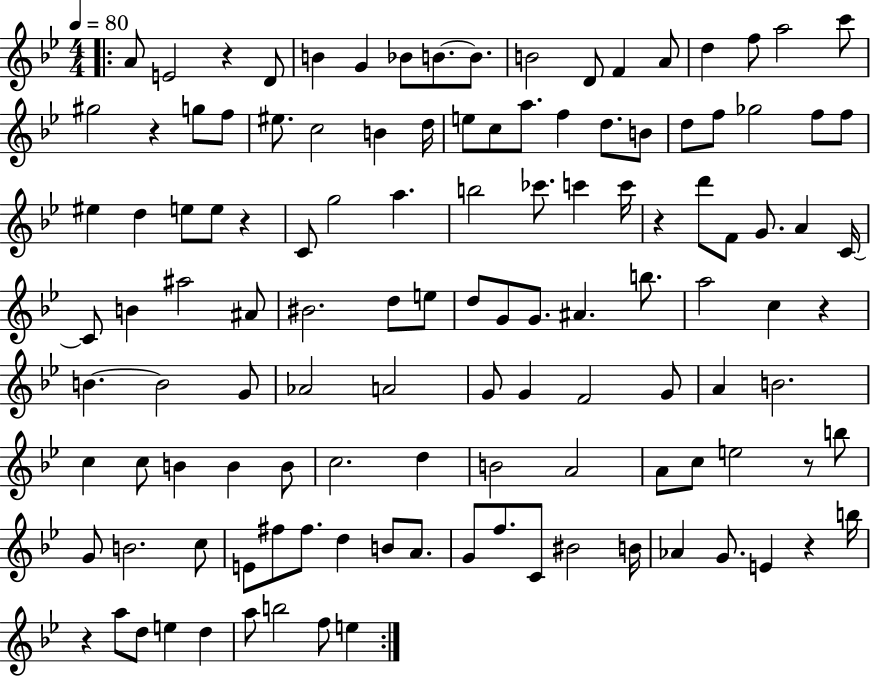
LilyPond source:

{
  \clef treble
  \numericTimeSignature
  \time 4/4
  \key bes \major
  \tempo 4 = 80
  \repeat volta 2 { \bar ".|:" a'8 e'2 r4 d'8 | b'4 g'4 bes'8 b'8.~ b'8. | b'2 d'8 f'4 a'8 | d''4 f''8 a''2 c'''8 | \break gis''2 r4 g''8 f''8 | eis''8. c''2 b'4 d''16 | e''8 c''8 a''8. f''4 d''8. b'8 | d''8 f''8 ges''2 f''8 f''8 | \break eis''4 d''4 e''8 e''8 r4 | c'8 g''2 a''4. | b''2 ces'''8. c'''4 c'''16 | r4 d'''8 f'8 g'8. a'4 c'16~ | \break c'8 b'4 ais''2 ais'8 | bis'2. d''8 e''8 | d''8 g'8 g'8. ais'4. b''8. | a''2 c''4 r4 | \break b'4.~ b'2 g'8 | aes'2 a'2 | g'8 g'4 f'2 g'8 | a'4 b'2. | \break c''4 c''8 b'4 b'4 b'8 | c''2. d''4 | b'2 a'2 | a'8 c''8 e''2 r8 b''8 | \break g'8 b'2. c''8 | e'8 fis''8 fis''8. d''4 b'8 a'8. | g'8 f''8. c'8 bis'2 b'16 | aes'4 g'8. e'4 r4 b''16 | \break r4 a''8 d''8 e''4 d''4 | a''8 b''2 f''8 e''4 | }
}